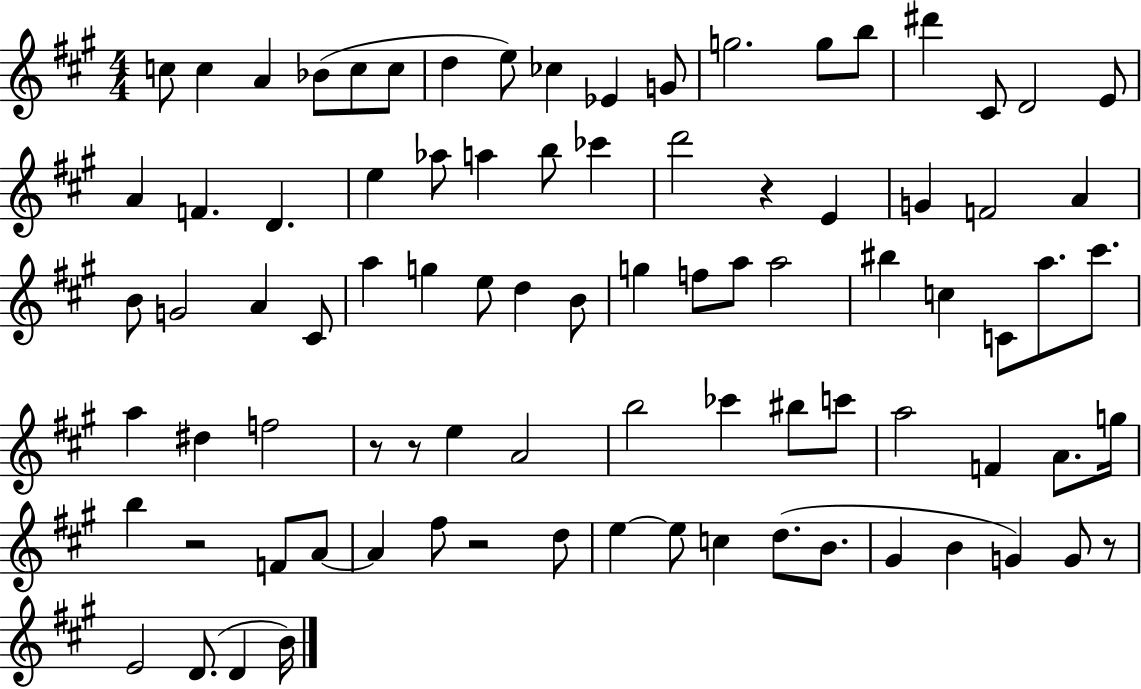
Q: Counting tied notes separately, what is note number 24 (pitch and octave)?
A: A5